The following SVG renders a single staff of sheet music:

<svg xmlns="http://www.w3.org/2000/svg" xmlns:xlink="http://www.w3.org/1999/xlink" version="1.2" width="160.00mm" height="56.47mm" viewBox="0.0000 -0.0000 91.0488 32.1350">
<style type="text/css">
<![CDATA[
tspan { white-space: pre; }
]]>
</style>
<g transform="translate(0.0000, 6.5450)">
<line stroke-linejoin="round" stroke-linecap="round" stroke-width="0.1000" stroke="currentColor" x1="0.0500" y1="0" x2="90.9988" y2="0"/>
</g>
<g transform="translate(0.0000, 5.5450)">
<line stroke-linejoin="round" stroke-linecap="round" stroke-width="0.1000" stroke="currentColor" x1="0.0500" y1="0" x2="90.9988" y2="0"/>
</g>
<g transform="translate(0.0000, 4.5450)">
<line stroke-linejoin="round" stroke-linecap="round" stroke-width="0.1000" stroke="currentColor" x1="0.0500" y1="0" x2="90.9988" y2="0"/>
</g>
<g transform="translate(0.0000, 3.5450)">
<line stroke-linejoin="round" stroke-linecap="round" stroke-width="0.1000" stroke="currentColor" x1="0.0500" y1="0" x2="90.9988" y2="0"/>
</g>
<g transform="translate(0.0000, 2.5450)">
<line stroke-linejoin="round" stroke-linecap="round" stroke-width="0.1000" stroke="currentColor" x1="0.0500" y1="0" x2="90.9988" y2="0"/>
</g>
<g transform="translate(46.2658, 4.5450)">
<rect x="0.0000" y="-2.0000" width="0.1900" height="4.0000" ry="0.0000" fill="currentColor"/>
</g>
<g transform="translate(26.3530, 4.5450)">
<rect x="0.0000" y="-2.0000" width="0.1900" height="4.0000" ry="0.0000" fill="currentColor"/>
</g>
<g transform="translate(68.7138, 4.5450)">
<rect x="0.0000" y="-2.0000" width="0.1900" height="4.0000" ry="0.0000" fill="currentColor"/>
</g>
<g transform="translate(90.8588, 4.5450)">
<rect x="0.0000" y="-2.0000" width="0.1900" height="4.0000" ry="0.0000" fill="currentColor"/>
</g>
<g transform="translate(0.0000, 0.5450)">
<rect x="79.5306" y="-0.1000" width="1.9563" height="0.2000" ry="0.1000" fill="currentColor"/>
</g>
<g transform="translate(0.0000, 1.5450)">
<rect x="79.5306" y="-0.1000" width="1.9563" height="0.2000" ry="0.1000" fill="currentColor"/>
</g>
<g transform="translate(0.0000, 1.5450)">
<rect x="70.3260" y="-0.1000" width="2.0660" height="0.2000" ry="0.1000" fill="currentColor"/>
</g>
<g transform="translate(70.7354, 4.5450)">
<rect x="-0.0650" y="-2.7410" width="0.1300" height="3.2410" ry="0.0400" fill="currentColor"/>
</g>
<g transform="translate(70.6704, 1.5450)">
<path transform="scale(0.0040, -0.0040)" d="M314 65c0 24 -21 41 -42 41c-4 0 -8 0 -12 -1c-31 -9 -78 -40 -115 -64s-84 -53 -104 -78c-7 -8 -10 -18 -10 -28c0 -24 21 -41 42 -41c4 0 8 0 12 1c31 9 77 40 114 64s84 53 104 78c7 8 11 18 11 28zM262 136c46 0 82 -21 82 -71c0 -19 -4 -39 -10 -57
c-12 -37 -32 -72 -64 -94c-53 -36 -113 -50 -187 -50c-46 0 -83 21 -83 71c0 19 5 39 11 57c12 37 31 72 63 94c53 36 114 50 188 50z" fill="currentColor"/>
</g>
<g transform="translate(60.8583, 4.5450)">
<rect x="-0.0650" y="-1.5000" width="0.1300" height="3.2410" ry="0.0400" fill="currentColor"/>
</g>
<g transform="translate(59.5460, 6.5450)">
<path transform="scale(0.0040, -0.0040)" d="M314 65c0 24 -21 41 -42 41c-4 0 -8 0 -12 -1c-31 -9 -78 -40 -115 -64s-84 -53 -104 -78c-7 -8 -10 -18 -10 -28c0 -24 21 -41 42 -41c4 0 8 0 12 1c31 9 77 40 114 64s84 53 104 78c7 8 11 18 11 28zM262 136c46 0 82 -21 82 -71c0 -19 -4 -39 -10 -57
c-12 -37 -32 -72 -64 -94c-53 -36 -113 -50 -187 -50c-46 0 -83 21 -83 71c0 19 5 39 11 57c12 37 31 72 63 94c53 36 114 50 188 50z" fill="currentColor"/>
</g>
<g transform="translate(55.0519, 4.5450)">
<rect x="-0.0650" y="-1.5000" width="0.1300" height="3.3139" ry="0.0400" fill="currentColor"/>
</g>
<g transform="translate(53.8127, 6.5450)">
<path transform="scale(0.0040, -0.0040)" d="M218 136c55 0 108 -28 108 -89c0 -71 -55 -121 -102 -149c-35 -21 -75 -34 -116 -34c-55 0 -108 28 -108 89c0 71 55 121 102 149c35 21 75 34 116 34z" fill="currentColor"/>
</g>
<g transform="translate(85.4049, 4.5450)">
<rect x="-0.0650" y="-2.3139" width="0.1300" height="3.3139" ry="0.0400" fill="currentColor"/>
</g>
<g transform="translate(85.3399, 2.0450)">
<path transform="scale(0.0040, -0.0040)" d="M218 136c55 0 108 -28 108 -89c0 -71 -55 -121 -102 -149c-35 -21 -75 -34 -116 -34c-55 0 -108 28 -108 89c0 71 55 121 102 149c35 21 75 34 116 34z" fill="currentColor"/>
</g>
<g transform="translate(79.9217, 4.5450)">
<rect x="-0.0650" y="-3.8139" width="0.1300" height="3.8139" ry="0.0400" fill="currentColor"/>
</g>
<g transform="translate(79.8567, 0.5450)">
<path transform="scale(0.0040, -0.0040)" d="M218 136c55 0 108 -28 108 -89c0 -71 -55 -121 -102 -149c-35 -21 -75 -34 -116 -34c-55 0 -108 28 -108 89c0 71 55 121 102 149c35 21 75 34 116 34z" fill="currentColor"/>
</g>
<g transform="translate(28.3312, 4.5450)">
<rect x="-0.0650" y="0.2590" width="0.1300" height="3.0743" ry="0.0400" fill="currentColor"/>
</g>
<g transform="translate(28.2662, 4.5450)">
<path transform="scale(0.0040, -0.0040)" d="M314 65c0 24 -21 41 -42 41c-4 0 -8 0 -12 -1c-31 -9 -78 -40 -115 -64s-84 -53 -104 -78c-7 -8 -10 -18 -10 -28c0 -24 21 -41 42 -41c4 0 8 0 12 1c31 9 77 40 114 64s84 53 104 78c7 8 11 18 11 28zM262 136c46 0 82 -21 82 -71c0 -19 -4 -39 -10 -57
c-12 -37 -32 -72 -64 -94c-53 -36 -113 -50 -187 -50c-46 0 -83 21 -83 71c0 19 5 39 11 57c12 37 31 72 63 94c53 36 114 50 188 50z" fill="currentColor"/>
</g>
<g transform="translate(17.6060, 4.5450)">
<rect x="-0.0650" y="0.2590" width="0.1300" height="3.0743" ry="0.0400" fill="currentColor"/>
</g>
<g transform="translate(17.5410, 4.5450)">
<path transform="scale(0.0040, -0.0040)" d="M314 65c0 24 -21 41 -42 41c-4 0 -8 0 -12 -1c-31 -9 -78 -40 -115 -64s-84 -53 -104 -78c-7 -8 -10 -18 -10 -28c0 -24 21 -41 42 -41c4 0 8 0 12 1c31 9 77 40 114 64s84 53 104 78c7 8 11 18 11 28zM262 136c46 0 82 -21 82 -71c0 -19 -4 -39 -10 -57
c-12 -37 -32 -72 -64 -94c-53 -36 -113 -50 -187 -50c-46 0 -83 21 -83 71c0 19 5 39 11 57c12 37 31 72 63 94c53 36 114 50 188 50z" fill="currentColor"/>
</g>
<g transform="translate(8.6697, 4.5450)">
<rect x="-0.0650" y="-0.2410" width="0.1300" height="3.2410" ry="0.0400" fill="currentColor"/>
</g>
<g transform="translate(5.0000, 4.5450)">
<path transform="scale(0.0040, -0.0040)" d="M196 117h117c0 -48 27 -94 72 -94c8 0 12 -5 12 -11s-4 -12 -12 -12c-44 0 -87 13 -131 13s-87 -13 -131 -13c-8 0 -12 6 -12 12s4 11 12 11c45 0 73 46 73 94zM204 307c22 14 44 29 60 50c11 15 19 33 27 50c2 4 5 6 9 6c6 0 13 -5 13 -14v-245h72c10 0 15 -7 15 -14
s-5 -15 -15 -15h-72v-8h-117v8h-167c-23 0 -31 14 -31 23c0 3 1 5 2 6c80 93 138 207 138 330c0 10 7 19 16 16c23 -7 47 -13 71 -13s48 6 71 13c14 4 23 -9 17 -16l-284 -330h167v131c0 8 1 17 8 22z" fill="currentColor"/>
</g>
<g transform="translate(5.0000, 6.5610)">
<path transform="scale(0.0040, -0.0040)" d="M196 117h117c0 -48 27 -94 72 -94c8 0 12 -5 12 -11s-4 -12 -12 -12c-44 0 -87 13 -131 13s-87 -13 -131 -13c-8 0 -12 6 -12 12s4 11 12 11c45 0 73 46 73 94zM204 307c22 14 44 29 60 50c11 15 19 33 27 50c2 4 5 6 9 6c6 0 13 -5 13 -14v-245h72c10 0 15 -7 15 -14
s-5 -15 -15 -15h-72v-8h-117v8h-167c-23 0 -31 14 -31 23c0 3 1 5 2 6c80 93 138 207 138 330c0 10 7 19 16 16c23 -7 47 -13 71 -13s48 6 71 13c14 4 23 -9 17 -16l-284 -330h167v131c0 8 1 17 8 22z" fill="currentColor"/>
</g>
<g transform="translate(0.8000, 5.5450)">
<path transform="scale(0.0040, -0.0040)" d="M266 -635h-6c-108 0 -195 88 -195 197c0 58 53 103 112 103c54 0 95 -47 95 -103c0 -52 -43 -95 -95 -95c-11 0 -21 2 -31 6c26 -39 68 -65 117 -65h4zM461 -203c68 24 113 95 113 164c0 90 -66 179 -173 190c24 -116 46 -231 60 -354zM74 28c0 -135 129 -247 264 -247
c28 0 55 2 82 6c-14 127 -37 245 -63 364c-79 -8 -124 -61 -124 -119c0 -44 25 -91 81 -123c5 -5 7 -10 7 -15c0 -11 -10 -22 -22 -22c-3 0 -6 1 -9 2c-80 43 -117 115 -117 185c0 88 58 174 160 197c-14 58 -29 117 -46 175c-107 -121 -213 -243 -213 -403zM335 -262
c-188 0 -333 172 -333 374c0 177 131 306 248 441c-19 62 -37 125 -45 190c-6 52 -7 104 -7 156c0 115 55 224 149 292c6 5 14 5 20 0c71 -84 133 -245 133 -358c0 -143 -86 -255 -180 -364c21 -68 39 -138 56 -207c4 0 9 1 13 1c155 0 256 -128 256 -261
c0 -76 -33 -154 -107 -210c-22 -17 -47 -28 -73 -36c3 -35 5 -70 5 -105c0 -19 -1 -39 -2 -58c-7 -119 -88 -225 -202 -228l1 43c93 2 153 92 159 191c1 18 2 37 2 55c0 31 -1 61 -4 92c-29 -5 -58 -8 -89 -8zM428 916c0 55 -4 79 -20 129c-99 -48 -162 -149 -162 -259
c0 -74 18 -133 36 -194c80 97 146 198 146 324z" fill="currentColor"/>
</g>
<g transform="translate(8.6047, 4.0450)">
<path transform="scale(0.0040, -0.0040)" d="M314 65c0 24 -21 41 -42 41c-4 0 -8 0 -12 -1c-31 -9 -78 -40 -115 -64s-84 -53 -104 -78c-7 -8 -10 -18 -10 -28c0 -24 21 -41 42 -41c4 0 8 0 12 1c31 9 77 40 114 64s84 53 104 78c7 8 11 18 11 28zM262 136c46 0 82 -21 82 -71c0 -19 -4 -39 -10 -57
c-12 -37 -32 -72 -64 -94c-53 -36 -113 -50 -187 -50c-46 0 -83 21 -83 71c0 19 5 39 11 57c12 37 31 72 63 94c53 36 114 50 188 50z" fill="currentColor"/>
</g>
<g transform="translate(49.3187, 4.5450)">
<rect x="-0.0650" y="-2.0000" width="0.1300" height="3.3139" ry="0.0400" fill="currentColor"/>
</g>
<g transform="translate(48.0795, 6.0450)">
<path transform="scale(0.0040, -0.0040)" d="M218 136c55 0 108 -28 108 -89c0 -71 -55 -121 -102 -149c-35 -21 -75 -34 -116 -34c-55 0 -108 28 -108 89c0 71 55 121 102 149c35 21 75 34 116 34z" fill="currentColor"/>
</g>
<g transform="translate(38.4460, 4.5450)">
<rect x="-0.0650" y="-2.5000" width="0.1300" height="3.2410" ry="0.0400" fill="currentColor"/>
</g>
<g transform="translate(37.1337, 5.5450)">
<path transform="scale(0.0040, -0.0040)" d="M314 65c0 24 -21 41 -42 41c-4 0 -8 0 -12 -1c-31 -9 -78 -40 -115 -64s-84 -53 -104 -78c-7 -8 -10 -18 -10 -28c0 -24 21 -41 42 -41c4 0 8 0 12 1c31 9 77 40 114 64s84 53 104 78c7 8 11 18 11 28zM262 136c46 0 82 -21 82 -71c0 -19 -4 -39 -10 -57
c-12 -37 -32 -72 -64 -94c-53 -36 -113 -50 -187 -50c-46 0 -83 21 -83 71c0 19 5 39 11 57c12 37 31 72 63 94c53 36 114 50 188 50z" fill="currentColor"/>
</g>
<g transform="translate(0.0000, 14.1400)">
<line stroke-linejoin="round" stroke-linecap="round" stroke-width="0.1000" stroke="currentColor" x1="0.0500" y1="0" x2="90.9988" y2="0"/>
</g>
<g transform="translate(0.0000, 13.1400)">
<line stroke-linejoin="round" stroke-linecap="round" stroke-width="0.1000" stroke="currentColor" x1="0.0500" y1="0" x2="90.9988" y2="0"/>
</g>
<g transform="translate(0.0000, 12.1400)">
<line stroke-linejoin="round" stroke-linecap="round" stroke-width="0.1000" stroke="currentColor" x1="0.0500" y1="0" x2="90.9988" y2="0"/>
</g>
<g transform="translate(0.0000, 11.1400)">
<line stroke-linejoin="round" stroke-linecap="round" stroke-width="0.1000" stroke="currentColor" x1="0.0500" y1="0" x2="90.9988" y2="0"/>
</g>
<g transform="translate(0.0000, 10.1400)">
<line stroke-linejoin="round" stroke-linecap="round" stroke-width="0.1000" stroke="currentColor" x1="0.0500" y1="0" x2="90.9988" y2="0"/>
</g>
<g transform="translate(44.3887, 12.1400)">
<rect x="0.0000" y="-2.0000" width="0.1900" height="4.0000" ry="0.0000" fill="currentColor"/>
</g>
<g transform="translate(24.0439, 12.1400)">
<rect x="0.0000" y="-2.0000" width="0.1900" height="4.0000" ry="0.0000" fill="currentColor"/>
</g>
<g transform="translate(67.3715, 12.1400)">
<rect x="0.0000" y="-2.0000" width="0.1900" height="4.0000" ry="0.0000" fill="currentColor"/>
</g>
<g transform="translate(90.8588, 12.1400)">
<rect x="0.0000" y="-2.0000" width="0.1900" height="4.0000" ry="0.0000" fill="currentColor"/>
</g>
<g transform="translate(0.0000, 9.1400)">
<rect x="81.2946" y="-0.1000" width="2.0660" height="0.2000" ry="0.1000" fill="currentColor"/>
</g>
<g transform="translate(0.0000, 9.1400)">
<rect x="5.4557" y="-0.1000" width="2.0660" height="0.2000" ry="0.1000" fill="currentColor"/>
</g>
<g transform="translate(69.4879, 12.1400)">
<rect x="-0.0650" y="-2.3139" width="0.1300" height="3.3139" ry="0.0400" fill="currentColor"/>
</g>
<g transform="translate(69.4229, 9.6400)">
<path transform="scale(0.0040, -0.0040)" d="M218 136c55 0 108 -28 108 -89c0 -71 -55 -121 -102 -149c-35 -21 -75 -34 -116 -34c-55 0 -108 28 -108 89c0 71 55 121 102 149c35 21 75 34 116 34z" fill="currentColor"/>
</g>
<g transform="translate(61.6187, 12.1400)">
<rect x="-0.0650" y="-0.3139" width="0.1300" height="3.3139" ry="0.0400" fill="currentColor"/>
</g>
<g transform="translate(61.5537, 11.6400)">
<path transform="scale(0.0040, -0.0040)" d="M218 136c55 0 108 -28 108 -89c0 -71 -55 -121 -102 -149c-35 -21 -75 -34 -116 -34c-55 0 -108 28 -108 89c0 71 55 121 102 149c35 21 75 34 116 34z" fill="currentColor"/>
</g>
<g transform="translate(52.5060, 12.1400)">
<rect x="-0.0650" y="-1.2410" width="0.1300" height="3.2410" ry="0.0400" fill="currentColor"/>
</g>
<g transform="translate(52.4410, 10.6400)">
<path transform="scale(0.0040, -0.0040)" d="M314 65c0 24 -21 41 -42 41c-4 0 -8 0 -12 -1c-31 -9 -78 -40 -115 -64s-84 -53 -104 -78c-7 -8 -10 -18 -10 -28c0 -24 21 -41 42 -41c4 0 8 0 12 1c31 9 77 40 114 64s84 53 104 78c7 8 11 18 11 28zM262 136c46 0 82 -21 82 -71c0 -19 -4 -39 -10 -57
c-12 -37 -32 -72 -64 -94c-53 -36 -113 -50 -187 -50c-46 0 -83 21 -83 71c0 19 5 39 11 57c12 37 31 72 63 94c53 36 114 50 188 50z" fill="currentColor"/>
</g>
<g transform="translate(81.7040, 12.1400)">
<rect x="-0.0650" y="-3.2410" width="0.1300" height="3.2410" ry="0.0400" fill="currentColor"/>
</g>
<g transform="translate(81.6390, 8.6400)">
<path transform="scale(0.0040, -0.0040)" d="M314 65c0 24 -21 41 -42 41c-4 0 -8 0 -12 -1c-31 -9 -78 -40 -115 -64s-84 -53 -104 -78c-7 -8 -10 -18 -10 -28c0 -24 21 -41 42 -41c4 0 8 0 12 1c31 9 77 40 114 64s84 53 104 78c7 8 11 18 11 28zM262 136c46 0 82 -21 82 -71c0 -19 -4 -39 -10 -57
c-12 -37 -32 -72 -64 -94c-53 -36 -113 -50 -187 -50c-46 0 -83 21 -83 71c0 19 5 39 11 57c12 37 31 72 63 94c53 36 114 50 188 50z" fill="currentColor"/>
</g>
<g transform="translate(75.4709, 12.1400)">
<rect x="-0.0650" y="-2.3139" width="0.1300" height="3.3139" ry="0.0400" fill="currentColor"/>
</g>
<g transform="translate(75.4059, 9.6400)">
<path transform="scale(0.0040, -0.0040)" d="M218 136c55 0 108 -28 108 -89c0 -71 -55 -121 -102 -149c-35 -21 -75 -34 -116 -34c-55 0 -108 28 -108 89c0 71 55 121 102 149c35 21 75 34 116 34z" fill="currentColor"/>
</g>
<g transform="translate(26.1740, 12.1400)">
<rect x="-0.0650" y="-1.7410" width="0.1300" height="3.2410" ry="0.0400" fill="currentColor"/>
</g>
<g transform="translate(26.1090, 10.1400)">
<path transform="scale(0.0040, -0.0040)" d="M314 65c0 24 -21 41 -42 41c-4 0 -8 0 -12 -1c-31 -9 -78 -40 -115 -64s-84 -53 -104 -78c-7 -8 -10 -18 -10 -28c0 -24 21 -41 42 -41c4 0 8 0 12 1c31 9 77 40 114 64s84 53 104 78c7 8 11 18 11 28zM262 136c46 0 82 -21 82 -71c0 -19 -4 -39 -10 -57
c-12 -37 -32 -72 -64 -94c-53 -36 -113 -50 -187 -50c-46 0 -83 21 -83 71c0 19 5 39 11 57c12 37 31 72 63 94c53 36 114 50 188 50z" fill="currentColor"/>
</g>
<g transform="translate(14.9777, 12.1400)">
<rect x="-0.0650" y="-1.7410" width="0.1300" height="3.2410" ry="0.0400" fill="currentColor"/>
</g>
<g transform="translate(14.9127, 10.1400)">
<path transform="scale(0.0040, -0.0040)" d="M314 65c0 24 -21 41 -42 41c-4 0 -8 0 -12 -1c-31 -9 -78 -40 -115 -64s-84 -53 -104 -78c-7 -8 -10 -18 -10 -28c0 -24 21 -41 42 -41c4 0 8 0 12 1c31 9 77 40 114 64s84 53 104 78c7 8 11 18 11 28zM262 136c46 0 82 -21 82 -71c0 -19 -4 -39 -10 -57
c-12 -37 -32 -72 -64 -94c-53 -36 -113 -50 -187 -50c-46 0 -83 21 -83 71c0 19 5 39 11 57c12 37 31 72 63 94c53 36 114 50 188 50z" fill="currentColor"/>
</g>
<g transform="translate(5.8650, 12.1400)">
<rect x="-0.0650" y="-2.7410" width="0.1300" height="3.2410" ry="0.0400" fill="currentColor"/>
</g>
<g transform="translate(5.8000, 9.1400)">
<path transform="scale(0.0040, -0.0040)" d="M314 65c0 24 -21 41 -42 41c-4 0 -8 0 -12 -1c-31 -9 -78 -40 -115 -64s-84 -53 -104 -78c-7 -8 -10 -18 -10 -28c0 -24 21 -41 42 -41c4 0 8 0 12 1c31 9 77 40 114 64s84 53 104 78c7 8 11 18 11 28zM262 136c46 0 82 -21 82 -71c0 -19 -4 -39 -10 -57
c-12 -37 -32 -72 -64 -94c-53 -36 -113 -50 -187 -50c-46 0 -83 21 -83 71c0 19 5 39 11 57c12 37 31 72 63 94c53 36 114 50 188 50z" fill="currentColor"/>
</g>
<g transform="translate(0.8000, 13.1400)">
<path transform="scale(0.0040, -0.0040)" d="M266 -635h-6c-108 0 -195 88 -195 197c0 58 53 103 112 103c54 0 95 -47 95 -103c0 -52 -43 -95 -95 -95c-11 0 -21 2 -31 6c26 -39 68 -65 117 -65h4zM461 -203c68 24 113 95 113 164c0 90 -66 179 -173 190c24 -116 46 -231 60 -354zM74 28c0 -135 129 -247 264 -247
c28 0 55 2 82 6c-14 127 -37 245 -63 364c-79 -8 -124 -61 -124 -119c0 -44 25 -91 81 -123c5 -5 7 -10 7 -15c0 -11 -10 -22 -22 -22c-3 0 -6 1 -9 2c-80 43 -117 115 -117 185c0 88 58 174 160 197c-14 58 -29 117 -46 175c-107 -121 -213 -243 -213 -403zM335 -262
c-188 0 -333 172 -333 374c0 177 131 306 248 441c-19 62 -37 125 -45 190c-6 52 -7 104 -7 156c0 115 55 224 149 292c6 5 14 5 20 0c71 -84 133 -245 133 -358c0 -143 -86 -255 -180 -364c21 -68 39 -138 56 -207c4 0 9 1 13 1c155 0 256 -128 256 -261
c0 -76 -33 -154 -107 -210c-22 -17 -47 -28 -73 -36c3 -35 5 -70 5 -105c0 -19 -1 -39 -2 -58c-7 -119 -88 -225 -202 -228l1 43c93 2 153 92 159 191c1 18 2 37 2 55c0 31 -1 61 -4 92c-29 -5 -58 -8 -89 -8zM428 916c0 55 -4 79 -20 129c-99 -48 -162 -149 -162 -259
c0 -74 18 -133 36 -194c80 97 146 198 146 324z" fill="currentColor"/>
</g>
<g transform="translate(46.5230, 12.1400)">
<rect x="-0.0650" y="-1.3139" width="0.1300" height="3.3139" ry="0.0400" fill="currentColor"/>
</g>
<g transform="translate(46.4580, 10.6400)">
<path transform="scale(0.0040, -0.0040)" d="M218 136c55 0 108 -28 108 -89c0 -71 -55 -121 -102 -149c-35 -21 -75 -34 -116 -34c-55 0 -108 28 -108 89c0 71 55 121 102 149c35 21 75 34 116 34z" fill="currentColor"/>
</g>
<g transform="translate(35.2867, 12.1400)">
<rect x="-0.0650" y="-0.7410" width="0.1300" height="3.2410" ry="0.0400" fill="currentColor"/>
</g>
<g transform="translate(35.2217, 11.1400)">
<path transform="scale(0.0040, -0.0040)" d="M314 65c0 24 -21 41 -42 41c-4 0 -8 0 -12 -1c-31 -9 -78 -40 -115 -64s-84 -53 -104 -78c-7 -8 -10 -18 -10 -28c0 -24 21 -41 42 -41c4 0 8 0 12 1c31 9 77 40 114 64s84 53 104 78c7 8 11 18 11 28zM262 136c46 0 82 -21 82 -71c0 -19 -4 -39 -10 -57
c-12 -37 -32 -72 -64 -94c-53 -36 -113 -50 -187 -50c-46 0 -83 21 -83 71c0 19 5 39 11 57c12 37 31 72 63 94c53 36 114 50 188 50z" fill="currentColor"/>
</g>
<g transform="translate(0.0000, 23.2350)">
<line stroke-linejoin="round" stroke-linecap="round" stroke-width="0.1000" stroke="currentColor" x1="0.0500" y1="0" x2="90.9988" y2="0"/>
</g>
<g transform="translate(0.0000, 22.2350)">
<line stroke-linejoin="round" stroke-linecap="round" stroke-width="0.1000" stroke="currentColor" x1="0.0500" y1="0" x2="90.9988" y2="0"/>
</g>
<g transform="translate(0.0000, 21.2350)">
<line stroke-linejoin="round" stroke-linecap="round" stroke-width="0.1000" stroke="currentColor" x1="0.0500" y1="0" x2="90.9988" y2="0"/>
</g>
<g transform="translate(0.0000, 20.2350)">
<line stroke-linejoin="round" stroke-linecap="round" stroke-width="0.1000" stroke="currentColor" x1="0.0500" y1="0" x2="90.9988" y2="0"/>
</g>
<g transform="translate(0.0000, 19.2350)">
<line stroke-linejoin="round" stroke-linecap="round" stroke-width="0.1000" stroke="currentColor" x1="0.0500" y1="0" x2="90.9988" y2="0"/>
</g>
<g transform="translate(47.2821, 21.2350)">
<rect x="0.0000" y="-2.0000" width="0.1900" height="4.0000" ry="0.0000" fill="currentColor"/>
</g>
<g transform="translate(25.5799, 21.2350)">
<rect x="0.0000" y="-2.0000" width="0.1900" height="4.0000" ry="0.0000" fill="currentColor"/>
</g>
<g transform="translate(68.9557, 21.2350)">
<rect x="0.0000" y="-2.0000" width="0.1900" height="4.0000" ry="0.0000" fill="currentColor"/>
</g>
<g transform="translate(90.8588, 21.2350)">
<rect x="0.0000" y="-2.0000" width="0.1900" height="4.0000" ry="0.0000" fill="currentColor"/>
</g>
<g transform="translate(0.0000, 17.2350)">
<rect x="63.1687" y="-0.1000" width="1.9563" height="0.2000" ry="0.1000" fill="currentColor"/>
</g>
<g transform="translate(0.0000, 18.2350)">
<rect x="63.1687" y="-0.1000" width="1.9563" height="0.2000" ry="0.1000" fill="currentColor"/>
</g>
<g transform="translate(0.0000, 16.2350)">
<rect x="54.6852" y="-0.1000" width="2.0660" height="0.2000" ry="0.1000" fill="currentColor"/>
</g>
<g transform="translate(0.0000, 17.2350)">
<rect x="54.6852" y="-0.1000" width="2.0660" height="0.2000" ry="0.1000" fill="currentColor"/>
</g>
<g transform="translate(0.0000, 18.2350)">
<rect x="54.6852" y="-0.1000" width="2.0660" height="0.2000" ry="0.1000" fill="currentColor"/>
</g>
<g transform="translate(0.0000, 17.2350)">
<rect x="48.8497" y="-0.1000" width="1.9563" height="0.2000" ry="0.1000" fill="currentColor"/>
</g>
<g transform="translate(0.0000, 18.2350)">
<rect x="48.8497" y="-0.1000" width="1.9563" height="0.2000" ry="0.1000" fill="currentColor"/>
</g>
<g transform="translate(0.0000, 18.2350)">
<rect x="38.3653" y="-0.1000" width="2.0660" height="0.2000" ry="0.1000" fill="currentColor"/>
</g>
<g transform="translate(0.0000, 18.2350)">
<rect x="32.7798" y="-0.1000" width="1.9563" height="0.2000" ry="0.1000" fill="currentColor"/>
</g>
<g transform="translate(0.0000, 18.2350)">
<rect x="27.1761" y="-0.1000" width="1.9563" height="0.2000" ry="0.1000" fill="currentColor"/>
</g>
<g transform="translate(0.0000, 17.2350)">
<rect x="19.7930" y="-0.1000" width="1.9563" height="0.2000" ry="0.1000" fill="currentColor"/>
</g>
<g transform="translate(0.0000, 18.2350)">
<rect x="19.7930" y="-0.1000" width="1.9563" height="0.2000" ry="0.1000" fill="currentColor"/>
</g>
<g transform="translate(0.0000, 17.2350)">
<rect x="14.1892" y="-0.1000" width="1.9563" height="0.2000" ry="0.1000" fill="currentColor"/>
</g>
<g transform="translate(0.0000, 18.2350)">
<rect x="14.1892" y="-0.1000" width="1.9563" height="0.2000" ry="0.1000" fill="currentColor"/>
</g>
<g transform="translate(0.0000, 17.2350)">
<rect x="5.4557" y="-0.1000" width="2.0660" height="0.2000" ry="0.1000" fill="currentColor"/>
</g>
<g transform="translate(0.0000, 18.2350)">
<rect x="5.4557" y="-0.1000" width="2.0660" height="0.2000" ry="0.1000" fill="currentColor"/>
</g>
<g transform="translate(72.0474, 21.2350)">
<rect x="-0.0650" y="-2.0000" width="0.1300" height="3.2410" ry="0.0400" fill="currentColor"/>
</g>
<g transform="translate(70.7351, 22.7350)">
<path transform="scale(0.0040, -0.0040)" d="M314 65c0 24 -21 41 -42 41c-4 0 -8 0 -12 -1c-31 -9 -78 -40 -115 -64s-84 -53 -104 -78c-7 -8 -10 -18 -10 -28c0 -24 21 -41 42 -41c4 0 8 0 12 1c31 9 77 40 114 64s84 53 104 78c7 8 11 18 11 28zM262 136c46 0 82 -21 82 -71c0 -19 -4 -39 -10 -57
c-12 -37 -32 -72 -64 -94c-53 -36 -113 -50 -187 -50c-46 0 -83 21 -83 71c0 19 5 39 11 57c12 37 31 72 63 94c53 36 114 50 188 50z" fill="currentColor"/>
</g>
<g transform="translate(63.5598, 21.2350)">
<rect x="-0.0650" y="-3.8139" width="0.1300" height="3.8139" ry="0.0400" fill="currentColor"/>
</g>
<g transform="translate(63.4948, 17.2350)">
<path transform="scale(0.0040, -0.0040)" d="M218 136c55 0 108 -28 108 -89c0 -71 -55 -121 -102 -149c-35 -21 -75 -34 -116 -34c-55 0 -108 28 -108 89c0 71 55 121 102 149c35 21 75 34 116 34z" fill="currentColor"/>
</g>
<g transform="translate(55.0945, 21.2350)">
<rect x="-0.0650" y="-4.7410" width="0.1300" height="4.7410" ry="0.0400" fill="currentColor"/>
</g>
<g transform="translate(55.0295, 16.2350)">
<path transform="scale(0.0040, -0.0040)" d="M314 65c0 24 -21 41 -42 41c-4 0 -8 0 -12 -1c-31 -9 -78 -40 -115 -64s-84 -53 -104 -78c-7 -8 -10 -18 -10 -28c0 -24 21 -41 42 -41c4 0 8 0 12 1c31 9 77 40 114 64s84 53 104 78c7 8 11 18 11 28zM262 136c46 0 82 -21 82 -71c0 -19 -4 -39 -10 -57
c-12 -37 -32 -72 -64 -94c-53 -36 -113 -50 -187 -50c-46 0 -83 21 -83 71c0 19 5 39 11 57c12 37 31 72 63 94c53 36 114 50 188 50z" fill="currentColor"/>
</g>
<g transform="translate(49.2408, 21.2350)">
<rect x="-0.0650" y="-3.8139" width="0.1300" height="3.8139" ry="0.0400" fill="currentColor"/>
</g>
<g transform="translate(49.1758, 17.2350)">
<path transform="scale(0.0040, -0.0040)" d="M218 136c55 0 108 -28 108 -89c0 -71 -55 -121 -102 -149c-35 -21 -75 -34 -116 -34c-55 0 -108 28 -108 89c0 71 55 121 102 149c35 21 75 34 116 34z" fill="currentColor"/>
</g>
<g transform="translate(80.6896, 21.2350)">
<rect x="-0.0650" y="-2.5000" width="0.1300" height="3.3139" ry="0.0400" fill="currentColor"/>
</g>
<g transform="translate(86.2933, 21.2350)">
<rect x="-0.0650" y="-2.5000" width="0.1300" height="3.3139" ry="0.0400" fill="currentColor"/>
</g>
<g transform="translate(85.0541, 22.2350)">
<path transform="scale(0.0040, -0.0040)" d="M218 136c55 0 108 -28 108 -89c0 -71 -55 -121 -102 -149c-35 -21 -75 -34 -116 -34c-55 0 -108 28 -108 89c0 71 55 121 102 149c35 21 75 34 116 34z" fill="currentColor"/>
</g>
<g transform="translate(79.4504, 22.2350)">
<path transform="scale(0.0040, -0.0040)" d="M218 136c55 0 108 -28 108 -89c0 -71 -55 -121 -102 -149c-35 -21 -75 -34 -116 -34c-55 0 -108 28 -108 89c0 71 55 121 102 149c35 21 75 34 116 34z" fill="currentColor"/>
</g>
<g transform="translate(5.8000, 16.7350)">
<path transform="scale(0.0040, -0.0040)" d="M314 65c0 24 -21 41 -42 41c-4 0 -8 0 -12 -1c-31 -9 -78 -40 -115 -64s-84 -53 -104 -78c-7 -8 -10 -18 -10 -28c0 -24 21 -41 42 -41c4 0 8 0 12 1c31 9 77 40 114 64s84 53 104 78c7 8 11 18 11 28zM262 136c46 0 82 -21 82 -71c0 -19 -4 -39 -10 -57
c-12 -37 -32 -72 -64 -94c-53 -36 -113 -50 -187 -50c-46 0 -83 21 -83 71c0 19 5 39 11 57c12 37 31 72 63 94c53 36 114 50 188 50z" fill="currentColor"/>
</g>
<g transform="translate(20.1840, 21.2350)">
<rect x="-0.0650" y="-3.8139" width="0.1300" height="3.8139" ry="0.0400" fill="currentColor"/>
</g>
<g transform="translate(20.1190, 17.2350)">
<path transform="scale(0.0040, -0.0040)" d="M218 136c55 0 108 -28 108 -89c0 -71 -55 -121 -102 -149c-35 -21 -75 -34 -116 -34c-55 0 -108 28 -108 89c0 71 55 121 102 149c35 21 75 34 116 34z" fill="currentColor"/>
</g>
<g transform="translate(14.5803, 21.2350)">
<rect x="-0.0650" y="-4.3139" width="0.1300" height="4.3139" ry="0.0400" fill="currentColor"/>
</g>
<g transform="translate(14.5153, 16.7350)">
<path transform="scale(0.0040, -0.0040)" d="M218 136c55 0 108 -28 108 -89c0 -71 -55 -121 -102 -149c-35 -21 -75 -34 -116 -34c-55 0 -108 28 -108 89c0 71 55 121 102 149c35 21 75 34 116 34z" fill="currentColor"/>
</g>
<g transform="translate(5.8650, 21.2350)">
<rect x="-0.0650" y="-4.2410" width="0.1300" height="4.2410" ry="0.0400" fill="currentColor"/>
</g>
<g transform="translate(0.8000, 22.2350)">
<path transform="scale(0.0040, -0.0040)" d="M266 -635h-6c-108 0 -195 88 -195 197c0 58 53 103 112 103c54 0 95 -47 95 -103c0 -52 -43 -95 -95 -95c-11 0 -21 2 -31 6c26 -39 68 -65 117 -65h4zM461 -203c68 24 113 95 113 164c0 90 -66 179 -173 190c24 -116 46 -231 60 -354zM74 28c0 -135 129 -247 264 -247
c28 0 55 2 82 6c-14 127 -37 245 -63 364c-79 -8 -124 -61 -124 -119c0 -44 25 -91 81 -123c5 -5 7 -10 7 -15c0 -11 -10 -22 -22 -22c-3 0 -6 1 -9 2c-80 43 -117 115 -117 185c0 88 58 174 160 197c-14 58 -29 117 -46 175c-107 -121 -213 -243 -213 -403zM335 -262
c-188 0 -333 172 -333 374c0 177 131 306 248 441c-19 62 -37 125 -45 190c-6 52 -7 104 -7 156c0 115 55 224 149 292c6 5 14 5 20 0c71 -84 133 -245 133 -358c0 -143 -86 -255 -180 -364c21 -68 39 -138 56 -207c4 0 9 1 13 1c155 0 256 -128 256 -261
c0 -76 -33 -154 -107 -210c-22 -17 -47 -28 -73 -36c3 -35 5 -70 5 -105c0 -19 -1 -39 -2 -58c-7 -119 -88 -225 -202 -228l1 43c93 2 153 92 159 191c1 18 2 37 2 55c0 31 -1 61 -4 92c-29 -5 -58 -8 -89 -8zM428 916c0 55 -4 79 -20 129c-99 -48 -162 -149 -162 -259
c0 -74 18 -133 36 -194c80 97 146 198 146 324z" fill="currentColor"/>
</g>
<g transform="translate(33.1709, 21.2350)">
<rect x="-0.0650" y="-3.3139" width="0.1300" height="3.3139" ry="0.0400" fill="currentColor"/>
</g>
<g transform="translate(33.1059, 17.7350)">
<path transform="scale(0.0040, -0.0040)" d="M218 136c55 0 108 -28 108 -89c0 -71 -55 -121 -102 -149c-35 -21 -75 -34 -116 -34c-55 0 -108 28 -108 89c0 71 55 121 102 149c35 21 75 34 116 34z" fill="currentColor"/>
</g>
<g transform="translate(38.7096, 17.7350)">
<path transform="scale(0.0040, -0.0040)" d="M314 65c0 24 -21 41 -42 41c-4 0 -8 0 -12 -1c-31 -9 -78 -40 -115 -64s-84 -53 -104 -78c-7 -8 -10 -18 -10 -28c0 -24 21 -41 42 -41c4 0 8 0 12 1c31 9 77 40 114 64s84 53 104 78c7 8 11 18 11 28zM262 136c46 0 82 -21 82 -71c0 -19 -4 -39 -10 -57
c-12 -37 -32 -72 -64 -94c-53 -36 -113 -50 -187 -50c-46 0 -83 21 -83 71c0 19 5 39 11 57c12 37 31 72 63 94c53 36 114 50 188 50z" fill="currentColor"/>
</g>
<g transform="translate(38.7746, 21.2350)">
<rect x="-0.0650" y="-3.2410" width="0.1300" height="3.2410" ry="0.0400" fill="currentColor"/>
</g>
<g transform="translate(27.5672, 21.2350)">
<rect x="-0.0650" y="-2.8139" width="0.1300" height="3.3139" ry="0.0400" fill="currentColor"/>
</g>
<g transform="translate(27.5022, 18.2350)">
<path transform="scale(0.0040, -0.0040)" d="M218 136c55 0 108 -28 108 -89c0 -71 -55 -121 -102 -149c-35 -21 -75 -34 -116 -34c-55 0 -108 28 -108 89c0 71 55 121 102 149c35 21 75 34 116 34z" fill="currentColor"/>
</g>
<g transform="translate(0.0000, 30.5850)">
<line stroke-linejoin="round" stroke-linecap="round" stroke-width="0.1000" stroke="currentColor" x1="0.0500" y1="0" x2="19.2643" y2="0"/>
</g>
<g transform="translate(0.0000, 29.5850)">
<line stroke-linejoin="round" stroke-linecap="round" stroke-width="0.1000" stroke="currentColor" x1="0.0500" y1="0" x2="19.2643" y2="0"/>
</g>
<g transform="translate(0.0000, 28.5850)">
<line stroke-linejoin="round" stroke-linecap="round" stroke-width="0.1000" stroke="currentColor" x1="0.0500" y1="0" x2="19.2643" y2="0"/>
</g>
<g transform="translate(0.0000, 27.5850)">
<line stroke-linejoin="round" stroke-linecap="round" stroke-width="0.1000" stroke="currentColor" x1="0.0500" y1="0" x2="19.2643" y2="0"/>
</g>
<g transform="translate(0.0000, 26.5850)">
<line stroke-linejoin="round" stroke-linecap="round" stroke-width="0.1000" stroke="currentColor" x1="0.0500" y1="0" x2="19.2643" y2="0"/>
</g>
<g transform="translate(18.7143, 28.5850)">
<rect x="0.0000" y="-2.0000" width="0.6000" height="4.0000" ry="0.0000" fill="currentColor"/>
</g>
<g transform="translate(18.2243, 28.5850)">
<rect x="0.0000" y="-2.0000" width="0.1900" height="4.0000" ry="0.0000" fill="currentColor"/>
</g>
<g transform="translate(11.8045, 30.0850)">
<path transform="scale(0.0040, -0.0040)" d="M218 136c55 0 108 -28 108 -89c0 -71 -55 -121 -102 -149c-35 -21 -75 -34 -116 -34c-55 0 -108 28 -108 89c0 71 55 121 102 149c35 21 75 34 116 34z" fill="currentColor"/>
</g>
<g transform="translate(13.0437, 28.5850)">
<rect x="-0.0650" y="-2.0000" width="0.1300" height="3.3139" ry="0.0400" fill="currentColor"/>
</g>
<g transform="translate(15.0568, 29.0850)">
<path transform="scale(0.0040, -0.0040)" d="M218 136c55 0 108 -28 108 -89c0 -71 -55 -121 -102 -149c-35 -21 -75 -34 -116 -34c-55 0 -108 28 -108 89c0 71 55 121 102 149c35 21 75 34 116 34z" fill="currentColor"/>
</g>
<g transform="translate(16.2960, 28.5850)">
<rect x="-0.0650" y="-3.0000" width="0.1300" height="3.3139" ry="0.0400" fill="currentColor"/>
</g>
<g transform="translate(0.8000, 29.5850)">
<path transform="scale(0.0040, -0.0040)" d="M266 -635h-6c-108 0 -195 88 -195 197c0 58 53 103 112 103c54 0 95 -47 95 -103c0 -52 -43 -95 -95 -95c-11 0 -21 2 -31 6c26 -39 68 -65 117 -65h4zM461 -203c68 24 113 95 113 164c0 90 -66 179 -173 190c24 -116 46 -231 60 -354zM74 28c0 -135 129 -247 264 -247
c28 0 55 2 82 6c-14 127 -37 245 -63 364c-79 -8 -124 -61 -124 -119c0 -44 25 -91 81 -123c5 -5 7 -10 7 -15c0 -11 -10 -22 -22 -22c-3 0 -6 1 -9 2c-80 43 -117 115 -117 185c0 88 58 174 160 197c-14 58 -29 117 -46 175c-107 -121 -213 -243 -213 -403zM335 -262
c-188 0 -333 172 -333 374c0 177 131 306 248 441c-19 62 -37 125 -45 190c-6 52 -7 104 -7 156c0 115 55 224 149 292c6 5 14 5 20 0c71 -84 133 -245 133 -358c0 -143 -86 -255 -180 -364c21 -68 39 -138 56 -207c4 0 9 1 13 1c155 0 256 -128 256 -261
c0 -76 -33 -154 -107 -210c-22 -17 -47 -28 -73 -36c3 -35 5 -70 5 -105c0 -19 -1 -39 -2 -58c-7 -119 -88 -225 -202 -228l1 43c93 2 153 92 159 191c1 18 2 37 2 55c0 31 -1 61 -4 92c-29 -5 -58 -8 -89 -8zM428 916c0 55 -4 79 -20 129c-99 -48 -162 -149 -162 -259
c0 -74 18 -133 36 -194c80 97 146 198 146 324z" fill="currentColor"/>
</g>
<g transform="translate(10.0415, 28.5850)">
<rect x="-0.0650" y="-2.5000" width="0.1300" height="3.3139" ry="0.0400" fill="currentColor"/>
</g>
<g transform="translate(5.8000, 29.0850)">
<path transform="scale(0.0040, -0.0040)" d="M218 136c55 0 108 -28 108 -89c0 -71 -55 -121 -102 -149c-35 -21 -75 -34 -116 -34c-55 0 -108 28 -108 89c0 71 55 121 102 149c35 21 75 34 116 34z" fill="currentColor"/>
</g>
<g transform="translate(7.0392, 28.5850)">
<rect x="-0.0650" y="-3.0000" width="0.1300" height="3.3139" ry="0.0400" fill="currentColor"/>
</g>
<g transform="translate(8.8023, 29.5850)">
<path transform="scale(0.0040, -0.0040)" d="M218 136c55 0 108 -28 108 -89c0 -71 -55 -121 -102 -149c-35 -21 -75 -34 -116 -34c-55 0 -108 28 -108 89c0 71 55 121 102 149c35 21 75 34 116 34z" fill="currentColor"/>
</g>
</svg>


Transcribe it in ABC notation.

X:1
T:
M:4/4
L:1/8
K:C
c4 B4 | B4 G4 | F2 E2 E4 | a4 c'2 g2 |
a4 f4 | f4 d4 | e2 e4 c2 | g2 g2 b4 |
d'4 d'2 c'2 | a2 b2 b4 | c'2 e'4 c'2 | F4 G2 G2 |
A2 G2 F2 A2 |]